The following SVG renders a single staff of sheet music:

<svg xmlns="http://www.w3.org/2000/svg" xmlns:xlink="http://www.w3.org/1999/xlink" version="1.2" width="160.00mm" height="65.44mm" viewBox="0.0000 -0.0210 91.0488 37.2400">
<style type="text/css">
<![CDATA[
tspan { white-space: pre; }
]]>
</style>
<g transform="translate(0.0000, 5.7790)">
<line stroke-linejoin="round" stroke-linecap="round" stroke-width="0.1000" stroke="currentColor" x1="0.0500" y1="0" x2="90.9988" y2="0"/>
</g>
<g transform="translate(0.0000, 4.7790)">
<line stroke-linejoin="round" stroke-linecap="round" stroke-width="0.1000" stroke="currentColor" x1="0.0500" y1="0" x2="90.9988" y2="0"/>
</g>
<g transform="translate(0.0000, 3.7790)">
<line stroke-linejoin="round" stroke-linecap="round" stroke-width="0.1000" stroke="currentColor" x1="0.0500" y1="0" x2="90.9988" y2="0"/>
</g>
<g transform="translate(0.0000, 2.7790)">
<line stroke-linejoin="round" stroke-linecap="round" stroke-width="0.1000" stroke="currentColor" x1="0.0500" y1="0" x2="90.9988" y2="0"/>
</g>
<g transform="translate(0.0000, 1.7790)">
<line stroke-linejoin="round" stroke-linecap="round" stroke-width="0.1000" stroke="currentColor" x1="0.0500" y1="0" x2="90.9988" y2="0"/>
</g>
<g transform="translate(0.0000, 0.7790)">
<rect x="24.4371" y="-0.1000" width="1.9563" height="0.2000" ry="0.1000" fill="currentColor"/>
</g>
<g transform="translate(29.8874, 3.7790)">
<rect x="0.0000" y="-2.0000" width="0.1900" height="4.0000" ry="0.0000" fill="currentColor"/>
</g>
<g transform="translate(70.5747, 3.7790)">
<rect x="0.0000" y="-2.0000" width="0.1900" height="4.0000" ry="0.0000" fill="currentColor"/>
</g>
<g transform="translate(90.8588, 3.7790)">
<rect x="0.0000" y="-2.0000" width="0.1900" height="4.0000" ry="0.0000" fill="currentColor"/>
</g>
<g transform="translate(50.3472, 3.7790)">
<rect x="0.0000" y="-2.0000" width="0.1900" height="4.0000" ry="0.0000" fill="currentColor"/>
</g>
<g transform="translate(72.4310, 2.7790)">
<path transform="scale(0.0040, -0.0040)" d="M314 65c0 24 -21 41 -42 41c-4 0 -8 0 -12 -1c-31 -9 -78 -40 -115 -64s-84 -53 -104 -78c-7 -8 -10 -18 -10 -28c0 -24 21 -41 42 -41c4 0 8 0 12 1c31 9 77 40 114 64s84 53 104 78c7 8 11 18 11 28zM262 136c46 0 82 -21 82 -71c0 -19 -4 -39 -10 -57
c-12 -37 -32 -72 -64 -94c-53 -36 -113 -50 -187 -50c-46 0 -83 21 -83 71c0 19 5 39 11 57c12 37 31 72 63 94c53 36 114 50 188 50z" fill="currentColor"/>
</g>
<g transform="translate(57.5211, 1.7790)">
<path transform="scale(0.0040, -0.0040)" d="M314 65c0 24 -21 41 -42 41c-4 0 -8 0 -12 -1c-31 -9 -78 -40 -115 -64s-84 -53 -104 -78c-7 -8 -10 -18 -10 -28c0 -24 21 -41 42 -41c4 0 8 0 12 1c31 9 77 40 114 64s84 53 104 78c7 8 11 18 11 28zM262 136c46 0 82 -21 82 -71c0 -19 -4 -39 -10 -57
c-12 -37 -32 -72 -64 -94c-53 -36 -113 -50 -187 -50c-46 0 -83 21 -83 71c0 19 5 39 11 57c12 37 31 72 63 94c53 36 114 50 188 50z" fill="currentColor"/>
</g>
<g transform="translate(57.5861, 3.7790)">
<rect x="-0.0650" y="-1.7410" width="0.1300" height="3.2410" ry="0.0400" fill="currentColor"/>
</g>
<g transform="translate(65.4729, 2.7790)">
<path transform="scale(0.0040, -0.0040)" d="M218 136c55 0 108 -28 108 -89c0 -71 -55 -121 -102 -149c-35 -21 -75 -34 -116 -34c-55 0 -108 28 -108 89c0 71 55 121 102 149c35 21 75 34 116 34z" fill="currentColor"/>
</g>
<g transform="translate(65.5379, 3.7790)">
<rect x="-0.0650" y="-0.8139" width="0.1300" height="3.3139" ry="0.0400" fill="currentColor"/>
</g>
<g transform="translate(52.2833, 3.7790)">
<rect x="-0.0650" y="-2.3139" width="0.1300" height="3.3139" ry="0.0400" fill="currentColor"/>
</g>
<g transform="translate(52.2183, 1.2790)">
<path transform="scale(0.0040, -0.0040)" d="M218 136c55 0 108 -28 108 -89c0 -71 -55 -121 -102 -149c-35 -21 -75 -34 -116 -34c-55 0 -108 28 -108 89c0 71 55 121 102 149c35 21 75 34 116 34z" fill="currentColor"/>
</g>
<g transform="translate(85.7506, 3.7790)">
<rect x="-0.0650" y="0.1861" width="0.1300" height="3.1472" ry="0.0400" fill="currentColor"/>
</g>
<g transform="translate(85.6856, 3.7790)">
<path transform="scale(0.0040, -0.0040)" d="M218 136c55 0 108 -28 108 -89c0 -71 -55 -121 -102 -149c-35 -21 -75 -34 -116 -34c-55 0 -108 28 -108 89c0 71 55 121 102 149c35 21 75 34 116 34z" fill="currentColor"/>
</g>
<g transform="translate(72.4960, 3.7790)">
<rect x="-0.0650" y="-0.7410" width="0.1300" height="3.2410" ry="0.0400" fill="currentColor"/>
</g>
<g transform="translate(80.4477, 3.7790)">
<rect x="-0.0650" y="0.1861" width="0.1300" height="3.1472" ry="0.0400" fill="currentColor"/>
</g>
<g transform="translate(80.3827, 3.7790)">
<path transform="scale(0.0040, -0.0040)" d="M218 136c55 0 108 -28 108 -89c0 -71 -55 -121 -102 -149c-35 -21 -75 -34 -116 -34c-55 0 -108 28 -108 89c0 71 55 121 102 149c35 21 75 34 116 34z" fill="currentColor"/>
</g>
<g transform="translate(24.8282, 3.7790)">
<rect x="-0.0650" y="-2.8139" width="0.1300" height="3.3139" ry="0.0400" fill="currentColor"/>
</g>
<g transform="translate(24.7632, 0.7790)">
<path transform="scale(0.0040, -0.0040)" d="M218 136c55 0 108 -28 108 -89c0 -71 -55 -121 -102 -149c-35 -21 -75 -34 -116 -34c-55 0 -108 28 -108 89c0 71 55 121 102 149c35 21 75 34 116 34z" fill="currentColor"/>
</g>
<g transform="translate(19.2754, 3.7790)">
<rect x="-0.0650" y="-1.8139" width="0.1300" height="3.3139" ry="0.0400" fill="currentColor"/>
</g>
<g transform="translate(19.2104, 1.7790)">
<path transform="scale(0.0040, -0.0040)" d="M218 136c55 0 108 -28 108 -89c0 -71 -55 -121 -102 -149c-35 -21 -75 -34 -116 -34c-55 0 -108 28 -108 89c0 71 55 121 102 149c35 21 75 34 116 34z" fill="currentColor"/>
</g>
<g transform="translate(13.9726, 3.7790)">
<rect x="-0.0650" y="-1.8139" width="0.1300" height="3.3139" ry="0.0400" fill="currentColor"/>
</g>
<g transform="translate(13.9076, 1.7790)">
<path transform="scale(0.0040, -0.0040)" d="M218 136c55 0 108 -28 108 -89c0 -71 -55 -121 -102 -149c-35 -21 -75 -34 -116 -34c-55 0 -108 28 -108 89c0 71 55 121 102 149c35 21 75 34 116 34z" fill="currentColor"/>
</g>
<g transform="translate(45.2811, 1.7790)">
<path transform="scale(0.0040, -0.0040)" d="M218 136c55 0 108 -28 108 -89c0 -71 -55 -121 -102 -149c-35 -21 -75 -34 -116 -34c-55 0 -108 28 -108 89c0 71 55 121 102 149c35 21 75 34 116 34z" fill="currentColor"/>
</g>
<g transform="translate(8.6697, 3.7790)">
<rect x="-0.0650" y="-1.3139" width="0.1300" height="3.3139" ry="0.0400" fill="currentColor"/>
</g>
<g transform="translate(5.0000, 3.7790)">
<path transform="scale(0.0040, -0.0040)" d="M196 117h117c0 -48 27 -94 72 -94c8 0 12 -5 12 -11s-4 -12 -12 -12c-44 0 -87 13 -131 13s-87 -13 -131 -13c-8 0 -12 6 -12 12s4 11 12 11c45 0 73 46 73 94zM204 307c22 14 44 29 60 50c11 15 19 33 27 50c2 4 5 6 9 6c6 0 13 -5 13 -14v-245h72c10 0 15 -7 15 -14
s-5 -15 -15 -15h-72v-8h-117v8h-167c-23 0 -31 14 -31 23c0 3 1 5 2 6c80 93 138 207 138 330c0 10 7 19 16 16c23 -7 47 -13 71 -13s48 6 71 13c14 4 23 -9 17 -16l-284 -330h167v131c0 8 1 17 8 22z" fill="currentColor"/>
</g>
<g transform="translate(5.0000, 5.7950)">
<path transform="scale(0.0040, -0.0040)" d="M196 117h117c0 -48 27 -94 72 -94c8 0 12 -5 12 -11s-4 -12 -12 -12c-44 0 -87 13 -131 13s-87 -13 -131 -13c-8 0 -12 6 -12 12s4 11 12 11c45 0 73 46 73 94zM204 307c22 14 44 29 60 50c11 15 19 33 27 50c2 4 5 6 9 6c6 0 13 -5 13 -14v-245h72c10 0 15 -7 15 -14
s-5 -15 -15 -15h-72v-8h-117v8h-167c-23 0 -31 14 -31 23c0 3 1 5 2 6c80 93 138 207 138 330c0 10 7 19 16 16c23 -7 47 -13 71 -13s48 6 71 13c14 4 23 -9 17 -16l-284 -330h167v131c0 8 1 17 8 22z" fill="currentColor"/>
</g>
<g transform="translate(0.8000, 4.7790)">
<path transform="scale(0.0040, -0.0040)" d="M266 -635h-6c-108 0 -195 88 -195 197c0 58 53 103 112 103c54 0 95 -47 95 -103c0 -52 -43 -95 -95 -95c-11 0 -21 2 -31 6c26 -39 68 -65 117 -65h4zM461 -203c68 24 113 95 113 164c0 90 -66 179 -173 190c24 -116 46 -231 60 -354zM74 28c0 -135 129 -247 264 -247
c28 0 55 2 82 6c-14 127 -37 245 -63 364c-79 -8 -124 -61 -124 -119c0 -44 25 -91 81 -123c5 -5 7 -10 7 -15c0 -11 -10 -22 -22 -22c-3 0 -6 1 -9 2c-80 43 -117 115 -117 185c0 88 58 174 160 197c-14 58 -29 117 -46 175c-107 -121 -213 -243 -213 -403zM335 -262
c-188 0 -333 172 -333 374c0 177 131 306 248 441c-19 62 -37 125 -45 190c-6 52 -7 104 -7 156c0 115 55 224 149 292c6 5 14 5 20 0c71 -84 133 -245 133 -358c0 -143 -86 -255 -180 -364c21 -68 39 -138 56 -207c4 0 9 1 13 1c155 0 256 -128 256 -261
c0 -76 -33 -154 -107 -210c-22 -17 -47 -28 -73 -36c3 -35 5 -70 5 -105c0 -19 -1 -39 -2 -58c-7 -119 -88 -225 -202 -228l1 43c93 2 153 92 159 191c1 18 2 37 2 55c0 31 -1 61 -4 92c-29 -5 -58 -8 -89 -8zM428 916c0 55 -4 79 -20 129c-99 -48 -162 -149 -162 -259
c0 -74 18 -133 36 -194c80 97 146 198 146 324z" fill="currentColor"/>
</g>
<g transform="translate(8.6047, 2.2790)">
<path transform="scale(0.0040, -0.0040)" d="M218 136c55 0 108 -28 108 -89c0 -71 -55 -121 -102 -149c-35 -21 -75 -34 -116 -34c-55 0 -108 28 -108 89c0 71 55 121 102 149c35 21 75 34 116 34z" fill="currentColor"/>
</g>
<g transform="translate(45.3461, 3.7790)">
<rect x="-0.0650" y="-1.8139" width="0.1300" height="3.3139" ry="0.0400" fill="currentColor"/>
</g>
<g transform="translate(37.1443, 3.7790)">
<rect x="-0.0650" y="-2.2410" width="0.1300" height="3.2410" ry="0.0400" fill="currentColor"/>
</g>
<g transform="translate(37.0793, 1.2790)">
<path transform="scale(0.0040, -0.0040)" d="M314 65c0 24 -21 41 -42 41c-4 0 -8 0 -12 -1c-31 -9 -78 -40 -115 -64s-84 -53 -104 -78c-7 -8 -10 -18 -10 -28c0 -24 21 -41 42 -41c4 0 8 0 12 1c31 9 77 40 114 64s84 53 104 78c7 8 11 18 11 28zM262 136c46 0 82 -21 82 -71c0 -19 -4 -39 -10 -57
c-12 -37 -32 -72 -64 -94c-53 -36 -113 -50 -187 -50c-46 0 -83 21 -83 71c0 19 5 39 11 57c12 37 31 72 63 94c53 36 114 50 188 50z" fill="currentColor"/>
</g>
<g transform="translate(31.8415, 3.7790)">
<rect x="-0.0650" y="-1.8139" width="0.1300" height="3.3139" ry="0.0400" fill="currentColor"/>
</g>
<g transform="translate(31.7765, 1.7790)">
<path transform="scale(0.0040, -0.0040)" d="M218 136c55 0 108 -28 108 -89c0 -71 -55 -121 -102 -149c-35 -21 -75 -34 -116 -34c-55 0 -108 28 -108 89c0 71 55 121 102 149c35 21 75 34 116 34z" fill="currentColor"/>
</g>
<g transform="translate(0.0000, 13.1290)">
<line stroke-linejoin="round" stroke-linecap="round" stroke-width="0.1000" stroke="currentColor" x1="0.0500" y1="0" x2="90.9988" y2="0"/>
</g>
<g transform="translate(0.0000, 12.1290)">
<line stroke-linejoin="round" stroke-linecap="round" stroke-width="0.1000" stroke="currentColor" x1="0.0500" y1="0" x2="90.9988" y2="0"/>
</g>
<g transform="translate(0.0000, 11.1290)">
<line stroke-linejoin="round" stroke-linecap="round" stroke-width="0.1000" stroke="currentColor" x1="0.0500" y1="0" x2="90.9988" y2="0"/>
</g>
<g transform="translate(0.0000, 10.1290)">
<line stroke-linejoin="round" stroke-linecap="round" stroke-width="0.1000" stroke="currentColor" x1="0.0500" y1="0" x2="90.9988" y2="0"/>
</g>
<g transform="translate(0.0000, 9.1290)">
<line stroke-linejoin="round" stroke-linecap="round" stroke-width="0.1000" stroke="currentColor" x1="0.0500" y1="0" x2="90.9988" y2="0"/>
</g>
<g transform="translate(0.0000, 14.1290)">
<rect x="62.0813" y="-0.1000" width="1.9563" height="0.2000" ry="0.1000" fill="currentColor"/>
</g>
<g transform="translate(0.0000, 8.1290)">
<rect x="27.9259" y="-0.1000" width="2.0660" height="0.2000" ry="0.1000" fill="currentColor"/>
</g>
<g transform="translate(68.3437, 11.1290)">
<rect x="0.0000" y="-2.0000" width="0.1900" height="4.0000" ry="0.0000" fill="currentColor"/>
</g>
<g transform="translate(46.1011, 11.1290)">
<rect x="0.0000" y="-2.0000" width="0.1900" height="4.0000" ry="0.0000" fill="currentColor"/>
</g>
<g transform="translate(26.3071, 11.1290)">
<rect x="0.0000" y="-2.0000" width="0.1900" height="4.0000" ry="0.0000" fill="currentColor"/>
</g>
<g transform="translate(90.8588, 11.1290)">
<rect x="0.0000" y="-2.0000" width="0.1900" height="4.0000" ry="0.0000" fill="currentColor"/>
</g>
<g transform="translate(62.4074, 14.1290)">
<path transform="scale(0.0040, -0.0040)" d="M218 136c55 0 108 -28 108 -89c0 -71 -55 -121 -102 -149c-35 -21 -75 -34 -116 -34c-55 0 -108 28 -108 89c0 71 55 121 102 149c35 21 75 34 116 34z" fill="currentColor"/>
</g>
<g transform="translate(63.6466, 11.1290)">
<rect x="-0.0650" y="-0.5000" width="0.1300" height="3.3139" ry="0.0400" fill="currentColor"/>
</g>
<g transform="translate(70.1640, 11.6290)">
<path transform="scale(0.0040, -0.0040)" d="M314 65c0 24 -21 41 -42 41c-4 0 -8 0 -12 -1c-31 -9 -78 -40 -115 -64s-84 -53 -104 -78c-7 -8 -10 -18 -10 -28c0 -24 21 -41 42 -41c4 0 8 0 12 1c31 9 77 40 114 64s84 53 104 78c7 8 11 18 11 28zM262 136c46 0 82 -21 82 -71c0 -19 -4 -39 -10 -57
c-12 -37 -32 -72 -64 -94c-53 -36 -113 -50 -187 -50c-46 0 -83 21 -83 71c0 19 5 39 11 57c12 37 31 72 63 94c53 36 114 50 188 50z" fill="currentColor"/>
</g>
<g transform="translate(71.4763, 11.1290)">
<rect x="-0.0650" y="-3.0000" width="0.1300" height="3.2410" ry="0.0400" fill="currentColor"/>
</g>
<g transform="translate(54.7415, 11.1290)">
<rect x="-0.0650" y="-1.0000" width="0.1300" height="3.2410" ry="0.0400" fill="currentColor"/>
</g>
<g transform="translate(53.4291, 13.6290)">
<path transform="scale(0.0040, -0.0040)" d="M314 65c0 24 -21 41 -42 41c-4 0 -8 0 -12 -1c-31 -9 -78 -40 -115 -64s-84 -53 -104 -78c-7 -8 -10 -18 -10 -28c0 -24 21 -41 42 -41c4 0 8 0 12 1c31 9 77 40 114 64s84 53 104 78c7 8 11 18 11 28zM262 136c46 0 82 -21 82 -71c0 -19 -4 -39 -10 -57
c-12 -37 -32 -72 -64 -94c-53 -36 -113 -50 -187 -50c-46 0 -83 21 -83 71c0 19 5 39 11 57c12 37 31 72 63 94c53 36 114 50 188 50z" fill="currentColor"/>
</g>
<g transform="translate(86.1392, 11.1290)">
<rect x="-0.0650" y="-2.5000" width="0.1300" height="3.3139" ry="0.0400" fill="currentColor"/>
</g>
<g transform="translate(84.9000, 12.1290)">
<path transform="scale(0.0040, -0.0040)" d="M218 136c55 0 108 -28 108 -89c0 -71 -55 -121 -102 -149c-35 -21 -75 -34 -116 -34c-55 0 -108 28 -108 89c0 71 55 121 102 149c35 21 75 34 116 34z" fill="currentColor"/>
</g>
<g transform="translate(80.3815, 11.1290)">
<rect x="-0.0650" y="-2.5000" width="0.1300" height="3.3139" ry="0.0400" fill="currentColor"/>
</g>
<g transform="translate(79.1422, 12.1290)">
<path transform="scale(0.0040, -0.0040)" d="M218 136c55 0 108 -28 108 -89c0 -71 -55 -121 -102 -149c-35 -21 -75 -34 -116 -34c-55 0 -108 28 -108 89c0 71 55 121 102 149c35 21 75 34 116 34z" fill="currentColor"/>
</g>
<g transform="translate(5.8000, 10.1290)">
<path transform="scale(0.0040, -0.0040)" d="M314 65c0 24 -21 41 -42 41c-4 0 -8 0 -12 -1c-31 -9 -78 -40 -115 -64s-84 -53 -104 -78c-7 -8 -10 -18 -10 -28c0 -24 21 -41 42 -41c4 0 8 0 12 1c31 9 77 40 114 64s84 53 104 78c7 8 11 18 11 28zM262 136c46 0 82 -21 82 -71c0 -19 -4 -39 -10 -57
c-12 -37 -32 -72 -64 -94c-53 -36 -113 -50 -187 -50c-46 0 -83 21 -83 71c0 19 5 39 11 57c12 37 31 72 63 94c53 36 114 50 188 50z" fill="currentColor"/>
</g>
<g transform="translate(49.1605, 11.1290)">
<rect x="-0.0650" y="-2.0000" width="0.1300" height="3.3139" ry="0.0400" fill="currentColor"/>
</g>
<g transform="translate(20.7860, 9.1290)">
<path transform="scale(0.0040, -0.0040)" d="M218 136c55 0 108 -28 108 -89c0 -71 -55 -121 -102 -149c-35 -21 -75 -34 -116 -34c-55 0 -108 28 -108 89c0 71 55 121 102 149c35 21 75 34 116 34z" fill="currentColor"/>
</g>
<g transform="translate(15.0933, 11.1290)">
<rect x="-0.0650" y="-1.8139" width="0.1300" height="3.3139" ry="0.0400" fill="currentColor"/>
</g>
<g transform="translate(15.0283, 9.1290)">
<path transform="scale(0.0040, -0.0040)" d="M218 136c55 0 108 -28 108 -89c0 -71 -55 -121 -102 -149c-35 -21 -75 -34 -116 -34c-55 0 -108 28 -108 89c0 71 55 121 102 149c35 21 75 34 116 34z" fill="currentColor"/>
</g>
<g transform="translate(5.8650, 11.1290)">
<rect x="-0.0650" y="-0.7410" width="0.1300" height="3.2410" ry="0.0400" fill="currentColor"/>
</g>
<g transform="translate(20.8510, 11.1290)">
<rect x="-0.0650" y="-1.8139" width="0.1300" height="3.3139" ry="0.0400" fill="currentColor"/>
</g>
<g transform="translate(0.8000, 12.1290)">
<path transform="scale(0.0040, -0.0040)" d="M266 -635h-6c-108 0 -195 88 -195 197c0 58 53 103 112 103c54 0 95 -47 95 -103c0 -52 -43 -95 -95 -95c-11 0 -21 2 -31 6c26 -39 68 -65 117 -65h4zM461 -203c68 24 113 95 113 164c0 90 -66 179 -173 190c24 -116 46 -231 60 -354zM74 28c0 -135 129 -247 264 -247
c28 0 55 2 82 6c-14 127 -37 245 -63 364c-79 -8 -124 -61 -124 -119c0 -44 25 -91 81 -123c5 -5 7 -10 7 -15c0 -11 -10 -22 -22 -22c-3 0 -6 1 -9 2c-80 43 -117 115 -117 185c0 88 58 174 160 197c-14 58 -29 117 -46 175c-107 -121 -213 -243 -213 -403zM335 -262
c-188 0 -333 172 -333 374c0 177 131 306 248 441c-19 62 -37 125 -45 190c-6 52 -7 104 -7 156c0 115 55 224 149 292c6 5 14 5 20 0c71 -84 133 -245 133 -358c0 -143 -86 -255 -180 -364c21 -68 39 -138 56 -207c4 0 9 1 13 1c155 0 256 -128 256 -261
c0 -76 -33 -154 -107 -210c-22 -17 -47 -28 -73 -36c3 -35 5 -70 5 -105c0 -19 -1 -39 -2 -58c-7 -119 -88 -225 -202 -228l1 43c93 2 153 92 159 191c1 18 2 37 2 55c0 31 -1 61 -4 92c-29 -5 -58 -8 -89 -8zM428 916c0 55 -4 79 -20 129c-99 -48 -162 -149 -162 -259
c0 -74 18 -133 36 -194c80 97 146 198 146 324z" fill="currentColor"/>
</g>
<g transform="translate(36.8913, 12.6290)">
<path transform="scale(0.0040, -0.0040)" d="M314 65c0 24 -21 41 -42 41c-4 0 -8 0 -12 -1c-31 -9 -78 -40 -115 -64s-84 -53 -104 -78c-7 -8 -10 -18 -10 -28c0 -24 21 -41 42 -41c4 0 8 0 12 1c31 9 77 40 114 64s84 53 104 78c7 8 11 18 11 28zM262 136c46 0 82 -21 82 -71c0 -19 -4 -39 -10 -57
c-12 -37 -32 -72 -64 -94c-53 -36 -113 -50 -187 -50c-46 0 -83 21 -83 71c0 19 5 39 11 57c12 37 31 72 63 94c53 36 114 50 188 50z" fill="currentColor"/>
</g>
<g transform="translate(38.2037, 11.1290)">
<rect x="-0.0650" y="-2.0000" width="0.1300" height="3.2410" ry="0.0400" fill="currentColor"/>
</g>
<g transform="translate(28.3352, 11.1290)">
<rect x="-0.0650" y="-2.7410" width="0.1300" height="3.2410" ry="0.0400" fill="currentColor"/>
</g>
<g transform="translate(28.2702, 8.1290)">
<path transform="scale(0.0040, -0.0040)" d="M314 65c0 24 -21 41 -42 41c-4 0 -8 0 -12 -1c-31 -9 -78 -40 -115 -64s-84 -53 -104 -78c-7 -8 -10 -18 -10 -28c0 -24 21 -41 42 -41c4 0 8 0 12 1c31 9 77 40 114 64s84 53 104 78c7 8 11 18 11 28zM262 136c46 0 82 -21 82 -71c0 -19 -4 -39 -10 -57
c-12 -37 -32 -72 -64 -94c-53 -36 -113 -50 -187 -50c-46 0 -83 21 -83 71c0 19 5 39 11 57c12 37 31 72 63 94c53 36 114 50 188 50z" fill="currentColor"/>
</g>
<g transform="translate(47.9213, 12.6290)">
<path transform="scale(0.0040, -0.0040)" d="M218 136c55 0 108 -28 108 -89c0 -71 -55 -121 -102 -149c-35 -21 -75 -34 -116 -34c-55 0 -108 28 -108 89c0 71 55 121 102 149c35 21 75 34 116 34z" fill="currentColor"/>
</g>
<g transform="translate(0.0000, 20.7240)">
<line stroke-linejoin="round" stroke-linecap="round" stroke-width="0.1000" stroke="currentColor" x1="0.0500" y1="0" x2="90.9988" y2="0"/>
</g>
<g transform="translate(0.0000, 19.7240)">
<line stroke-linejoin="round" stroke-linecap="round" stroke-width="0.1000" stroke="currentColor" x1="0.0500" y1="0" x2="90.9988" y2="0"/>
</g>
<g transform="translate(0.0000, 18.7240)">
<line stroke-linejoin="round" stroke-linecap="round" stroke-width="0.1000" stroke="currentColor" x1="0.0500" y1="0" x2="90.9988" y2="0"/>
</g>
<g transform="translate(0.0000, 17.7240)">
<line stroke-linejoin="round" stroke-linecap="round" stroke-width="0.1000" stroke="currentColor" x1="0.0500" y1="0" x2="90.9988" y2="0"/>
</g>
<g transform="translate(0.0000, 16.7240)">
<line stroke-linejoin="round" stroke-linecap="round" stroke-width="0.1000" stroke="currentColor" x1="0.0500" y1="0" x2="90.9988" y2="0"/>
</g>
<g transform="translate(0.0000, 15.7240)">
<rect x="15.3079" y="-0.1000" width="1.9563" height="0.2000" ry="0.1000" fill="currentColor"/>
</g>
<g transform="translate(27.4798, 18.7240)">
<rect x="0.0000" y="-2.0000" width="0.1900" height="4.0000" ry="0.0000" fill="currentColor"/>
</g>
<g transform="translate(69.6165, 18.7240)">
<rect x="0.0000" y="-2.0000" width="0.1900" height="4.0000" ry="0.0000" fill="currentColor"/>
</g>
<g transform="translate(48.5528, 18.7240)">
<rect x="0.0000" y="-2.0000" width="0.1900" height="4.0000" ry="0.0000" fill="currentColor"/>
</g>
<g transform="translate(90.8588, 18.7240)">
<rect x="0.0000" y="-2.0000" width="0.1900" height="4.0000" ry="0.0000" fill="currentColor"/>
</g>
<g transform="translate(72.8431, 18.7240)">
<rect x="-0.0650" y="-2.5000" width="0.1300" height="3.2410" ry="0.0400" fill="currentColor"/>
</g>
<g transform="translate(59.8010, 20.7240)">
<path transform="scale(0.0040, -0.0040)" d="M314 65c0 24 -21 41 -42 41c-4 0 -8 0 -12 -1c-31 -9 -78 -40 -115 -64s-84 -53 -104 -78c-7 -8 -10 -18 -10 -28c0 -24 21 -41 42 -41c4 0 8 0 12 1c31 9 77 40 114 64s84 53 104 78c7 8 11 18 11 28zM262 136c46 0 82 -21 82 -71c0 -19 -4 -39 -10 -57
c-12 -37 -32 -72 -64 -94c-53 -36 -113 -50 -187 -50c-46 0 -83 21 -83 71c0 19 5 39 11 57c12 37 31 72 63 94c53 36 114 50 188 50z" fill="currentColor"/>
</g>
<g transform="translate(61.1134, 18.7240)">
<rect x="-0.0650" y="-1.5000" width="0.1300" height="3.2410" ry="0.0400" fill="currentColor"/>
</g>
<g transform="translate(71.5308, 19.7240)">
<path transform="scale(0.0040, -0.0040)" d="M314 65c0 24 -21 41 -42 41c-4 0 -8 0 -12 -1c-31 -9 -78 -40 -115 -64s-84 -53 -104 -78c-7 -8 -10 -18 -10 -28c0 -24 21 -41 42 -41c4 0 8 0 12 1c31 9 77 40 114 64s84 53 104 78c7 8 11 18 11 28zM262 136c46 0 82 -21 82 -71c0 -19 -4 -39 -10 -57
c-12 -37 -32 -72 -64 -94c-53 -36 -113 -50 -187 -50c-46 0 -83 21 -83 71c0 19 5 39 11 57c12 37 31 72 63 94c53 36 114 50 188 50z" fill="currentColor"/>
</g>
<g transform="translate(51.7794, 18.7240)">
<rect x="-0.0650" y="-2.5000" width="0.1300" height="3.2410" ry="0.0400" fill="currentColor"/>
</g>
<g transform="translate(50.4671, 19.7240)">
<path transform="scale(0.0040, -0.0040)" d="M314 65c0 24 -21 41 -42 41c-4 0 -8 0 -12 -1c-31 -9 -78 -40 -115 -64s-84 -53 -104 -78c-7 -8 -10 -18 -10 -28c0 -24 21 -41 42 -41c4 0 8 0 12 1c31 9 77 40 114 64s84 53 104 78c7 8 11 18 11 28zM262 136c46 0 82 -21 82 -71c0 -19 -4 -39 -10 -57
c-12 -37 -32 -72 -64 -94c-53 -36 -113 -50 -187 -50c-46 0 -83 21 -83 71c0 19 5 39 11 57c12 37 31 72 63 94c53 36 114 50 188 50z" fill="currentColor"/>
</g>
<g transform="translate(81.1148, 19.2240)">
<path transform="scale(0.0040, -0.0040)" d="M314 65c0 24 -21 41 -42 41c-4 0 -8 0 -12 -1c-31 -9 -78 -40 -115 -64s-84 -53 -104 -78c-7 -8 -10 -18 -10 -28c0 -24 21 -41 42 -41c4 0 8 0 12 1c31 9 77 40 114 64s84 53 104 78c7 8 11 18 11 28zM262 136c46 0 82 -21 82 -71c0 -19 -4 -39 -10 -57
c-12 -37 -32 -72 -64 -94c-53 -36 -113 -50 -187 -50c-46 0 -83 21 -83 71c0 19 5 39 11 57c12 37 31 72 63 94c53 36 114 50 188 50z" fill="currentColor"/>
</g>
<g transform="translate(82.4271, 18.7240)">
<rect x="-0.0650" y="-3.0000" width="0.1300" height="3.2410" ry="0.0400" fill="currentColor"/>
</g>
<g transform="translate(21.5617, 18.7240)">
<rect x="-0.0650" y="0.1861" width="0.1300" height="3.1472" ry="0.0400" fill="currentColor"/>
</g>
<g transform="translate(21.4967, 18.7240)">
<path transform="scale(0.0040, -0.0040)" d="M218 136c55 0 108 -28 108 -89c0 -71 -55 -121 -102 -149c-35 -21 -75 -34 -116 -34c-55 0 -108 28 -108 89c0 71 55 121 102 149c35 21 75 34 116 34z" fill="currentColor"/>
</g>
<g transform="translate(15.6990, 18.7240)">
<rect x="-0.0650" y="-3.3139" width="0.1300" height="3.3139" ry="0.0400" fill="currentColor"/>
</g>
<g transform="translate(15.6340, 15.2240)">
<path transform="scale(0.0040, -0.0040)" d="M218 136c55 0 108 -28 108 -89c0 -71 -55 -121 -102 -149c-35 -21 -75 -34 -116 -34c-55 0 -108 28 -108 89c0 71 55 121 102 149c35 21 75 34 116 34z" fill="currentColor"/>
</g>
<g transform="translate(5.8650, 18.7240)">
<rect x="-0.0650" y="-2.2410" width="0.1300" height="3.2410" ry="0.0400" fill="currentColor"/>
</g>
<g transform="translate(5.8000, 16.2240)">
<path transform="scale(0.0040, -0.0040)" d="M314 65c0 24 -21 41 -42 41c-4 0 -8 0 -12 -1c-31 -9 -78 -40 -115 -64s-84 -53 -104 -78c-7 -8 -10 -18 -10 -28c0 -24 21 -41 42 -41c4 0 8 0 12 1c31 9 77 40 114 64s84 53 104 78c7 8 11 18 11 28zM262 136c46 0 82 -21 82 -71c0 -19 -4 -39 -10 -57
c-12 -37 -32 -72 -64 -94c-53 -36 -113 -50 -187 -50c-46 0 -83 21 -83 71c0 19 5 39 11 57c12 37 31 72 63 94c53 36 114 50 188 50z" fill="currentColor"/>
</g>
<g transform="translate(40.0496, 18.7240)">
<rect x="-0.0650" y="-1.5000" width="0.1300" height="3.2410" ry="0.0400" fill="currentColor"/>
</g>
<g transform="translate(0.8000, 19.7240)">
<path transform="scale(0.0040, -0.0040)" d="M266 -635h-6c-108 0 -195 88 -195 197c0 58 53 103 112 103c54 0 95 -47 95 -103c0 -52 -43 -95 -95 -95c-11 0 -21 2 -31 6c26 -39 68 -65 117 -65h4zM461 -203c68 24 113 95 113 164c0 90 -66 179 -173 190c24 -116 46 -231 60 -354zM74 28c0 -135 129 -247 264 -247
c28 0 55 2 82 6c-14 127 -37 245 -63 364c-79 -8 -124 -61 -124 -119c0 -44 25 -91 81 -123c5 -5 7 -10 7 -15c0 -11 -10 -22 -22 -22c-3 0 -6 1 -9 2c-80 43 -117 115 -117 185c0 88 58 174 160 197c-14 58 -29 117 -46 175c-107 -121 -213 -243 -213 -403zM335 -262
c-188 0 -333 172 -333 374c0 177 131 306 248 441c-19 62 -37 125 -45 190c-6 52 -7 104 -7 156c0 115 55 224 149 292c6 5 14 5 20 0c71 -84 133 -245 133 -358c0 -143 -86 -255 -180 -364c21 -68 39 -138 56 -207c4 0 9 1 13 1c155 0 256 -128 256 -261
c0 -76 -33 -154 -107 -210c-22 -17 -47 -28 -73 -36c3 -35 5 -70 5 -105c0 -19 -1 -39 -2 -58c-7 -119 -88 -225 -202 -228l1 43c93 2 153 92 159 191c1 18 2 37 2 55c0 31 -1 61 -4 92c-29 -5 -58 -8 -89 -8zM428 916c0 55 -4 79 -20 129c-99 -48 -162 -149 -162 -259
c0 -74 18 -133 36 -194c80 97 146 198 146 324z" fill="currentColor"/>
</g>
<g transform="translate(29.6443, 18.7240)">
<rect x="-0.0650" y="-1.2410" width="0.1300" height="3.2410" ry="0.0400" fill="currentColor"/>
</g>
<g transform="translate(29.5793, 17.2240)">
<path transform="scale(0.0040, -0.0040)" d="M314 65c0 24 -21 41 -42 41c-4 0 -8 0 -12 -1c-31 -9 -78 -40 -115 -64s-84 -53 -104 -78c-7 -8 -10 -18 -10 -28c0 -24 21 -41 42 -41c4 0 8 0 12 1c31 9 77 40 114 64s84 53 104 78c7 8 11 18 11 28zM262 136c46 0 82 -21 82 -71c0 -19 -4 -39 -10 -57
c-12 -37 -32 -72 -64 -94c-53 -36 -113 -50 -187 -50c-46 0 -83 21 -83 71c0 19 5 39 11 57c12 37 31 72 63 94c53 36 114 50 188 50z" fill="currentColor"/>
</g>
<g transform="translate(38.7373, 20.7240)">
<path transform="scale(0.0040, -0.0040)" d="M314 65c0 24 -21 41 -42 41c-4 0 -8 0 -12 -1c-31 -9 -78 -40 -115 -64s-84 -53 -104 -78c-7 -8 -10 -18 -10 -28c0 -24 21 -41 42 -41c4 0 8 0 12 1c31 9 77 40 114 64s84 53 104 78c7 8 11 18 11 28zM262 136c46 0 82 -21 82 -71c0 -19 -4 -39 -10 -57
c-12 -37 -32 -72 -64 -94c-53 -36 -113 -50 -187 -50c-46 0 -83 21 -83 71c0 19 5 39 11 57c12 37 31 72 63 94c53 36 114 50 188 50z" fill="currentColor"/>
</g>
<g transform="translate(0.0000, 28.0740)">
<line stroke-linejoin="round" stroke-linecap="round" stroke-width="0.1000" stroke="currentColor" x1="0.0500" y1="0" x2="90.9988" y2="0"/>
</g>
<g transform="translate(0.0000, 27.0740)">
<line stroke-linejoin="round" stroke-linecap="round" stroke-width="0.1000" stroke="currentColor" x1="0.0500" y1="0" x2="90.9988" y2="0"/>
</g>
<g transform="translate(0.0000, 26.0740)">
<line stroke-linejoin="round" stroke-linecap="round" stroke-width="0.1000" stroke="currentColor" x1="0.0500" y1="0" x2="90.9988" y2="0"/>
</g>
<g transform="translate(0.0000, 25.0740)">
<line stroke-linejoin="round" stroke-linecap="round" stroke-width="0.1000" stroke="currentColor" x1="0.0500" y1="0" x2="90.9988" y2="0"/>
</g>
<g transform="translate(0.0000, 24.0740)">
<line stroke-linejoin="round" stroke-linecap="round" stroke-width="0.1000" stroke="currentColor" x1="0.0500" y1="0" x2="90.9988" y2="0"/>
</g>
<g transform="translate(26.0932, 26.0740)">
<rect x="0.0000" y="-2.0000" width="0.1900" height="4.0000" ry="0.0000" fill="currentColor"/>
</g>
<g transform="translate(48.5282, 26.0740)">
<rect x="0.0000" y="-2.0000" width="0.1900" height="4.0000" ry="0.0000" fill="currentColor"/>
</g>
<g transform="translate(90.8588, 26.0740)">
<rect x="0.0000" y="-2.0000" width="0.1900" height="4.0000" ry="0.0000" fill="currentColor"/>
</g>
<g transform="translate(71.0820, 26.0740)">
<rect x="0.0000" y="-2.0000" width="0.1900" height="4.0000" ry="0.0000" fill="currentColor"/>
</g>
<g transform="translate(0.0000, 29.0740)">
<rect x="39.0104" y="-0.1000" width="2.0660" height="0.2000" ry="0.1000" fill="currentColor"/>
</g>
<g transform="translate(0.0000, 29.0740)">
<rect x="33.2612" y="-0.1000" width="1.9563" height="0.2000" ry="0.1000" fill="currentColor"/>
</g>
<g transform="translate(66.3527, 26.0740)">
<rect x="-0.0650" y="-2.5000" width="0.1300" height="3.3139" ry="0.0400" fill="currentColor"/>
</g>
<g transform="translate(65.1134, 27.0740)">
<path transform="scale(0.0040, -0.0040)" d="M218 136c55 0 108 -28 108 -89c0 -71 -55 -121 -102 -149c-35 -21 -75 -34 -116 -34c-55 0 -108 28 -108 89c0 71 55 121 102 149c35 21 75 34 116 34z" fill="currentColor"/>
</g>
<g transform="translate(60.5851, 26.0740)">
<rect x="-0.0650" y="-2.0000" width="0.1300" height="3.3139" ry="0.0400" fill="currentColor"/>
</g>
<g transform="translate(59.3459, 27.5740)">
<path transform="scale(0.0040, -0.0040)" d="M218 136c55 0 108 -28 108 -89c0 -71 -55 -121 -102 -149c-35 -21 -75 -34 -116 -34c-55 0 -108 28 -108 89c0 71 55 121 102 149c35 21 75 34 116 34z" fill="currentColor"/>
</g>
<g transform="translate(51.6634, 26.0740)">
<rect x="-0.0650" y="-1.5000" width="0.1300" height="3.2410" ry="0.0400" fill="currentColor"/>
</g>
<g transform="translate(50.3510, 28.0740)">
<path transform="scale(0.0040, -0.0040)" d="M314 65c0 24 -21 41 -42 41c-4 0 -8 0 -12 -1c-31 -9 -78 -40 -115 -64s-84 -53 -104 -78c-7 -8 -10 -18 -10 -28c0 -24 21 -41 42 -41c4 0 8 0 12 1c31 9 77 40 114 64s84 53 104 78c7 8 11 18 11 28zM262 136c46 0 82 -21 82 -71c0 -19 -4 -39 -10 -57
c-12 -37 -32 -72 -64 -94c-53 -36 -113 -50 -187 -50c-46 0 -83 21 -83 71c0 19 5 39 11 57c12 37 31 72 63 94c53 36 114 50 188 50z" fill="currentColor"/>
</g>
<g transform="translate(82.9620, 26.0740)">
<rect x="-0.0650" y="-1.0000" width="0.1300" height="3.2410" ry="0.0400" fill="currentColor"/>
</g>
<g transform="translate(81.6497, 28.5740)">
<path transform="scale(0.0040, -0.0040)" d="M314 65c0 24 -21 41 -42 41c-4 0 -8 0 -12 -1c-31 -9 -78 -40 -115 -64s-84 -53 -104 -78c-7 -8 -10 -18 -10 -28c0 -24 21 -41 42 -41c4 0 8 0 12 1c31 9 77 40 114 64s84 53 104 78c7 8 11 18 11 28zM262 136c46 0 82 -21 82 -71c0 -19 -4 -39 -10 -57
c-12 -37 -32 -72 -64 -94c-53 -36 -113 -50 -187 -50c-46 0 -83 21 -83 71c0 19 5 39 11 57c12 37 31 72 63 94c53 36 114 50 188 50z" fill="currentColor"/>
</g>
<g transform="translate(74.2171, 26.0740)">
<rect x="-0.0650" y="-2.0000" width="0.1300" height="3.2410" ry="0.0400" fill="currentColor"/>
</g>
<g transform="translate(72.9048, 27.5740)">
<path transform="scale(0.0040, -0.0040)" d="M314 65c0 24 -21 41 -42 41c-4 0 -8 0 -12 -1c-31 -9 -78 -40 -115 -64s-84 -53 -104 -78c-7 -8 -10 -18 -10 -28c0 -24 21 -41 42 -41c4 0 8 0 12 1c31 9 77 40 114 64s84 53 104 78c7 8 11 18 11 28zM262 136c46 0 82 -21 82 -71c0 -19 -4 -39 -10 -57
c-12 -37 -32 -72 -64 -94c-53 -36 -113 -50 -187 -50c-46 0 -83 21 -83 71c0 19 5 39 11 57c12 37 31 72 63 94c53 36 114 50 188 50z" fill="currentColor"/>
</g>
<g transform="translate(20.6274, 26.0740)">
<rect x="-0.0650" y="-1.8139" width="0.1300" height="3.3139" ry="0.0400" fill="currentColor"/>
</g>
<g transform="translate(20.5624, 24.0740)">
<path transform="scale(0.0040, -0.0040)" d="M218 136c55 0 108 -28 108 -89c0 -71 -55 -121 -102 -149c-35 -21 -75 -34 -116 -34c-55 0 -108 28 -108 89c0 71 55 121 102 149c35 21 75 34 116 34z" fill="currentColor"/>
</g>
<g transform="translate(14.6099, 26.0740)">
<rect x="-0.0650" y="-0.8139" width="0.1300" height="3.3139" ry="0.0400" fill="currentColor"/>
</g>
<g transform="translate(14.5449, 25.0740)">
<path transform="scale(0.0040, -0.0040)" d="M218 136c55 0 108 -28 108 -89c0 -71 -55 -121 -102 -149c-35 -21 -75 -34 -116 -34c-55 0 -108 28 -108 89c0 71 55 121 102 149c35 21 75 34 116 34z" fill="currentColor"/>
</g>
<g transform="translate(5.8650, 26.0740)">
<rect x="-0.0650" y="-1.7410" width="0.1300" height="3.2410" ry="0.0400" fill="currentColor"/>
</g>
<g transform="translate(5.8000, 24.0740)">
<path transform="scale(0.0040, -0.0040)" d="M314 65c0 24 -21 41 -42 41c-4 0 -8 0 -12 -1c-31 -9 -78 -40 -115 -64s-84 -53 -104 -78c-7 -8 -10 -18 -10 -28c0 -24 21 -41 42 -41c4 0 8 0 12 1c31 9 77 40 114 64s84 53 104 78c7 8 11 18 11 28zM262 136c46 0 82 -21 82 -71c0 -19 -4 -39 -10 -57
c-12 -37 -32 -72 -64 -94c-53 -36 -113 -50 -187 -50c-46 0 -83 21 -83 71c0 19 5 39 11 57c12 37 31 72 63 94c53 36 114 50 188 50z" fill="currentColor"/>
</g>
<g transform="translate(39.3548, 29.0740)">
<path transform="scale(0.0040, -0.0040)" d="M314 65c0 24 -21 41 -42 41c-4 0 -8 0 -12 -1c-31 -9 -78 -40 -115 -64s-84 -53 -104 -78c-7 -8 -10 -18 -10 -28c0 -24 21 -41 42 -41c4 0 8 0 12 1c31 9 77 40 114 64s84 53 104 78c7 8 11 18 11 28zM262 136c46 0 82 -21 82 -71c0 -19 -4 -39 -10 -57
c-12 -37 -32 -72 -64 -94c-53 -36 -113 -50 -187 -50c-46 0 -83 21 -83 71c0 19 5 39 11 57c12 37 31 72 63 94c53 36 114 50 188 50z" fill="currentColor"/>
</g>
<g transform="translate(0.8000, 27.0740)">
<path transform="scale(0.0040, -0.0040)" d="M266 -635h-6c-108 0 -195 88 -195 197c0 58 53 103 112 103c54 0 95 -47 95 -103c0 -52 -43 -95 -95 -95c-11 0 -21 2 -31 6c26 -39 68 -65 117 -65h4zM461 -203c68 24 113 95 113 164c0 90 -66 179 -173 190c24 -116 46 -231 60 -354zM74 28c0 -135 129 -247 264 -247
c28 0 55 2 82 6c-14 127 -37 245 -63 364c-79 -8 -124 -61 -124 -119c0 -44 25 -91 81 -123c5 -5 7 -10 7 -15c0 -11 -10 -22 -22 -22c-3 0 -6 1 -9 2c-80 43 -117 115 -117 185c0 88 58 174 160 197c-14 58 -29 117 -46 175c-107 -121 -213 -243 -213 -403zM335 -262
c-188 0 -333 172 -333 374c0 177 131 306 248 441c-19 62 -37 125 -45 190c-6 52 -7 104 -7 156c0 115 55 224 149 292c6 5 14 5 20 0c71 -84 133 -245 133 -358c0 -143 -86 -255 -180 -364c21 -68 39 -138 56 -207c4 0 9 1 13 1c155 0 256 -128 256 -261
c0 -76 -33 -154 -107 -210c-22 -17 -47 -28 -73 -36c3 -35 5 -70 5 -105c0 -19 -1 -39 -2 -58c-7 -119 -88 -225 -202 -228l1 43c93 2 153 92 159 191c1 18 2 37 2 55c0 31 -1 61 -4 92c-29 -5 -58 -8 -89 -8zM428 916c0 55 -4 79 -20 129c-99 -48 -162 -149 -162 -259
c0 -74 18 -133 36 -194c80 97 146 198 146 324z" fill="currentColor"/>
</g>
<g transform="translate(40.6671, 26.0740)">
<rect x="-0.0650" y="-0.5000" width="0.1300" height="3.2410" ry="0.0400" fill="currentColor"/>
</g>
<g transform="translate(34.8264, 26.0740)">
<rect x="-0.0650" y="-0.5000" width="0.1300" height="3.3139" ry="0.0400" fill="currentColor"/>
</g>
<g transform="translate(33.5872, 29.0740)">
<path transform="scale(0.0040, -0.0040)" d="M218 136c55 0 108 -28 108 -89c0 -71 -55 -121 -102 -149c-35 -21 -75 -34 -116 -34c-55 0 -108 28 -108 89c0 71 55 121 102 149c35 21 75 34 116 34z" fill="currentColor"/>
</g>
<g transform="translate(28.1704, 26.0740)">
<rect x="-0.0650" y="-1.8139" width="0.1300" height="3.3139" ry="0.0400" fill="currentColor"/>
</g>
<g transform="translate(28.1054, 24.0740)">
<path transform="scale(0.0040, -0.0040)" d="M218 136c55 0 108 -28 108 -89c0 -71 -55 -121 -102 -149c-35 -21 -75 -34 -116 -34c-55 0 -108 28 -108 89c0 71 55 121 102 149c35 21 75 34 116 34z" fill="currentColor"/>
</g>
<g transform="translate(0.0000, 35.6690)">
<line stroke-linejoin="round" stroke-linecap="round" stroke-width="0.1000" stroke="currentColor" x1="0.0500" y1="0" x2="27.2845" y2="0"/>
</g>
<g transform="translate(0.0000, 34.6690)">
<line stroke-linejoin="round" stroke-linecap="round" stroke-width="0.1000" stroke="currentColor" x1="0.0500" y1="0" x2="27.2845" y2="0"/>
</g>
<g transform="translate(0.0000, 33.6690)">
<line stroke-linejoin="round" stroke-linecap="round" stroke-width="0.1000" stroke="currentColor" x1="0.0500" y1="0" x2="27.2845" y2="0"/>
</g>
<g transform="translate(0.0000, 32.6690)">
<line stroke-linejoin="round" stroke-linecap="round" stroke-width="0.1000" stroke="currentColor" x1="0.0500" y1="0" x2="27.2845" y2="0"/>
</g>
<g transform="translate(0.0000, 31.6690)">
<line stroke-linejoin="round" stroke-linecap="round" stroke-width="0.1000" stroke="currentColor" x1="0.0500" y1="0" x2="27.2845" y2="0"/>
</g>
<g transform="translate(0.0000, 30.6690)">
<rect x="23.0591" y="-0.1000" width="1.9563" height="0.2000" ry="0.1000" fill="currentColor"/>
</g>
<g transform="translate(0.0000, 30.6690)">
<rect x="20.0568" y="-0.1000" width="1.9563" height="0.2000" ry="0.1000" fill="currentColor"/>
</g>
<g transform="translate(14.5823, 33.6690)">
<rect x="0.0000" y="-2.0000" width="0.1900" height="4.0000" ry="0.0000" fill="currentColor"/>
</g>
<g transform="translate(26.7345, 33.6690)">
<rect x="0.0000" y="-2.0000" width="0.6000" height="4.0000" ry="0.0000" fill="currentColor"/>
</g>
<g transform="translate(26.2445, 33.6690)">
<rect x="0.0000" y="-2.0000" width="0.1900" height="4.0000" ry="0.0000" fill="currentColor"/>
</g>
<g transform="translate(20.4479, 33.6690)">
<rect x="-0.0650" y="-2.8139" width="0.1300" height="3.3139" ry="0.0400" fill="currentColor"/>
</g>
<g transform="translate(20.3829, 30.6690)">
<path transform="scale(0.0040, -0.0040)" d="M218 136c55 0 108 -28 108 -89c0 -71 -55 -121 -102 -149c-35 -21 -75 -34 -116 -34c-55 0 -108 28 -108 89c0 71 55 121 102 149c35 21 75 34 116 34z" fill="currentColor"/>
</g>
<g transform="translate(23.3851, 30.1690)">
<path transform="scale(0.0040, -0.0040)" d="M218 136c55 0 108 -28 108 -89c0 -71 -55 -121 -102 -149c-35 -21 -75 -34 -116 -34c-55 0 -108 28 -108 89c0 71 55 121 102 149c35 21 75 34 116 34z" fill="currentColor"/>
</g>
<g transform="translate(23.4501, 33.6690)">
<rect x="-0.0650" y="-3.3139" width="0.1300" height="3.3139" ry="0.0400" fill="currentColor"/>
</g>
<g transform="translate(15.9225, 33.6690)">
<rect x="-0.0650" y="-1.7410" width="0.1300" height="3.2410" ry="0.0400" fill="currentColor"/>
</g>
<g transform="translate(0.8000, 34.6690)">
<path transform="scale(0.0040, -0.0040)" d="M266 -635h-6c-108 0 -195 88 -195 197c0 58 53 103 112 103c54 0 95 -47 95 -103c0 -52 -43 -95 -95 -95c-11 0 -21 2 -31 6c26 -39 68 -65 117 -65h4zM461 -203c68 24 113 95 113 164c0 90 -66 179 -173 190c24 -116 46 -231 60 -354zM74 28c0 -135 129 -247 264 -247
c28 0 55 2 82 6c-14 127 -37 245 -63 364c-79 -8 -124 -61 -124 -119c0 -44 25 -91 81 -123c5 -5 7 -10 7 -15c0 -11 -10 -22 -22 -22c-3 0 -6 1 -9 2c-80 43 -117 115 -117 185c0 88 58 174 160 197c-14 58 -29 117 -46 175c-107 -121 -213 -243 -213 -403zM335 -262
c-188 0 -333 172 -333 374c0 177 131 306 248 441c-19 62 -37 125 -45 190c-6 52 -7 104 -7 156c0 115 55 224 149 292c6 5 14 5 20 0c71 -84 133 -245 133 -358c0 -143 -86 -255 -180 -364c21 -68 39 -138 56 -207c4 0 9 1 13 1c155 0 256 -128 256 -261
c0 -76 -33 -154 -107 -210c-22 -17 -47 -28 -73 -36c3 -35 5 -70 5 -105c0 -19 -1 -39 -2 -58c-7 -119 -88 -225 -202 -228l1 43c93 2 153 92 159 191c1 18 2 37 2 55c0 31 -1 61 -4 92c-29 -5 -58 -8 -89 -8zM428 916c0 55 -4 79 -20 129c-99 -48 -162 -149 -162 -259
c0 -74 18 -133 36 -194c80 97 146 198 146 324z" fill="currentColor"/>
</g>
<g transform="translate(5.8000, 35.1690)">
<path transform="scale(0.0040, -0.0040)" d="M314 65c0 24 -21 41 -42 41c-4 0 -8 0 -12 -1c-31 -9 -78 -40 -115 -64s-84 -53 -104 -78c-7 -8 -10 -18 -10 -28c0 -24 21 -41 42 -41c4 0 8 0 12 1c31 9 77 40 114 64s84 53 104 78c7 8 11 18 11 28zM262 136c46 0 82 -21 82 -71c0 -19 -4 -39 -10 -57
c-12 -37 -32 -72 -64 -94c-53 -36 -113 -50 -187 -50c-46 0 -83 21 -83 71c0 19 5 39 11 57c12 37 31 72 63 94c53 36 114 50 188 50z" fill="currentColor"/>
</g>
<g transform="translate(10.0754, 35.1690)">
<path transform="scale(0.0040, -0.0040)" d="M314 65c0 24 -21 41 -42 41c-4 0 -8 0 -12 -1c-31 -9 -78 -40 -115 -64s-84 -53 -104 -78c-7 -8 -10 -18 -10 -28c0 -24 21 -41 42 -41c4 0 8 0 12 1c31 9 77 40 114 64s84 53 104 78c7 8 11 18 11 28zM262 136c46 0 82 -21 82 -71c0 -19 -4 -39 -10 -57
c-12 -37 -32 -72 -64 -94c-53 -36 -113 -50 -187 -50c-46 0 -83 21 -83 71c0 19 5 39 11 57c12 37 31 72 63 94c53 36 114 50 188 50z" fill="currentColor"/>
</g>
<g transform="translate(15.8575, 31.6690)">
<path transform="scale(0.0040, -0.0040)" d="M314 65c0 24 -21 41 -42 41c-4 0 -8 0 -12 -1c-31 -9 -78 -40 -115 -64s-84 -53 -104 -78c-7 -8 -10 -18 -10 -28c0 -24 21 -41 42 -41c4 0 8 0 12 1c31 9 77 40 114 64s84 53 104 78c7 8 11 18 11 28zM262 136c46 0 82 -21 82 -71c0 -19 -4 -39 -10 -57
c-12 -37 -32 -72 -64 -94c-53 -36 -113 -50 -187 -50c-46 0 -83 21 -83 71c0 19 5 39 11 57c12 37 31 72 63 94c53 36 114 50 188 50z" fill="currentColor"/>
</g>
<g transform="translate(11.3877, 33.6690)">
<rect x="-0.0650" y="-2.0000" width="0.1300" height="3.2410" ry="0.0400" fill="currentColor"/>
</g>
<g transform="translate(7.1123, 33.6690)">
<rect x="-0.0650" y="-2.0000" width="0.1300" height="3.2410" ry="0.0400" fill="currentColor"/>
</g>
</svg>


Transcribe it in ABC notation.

X:1
T:
M:4/4
L:1/8
K:C
e2 f2 f2 a2 | f2 g4 f2 | g2 f4 d2 | d4 B2 B2 |
d4 f2 f2 | a4 F4 | F2 D4 C2 | A4 G2 G2 |
g4 b2 B2 | e4 E4 | G4 E4 | G4 A4 |
f4 d2 f2 | f2 C2 C4 | E4 F2 G2 | F4 D4 |
F4 F4 | f4 a2 b2 |]